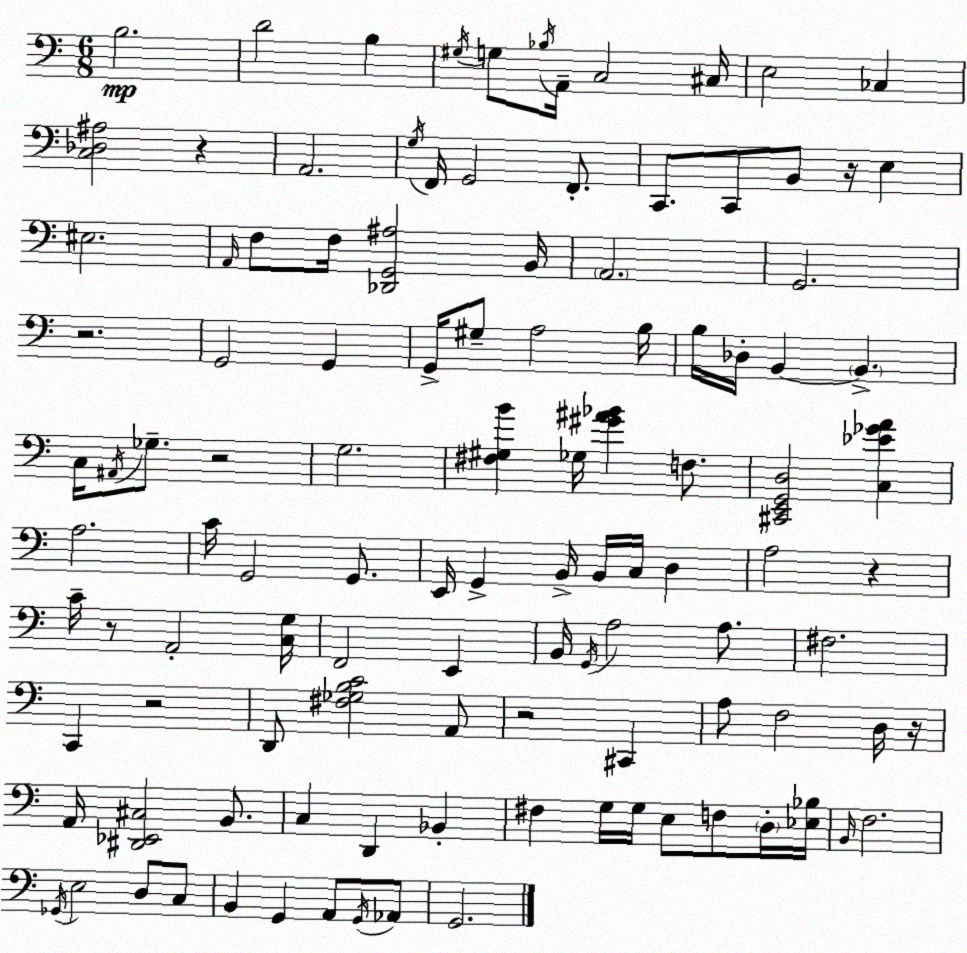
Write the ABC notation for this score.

X:1
T:
M:6/8
L:1/8
K:C clef=bass
!mp!B,6 | D4 B,2 | {/^G,/2} =G, {/_B,/2} !tenuto!A,,/2 C,4 ^C,/2 | E,4 _C,2 |
[C,_D,^A,]4 z2 | A,,6 | {/G,/2} F,,/2 G,,4 .F,,3/2 | C,,3/2 C,, B,, z/2 E,2 |
^E,6 | {A,,/2} F, F,/2 [_D,,G,,^A,]4 B,,/2 | A,,6 | G,,6 |
z6 | G,,4 G,,2 | !accent!G,,/2 !tenuto!^G, A,4 B,/2 | B,/2 ._D,/2 B,,2- !accent!B,,3 |
C,/2 {/^A,,/2} !tenuto!_G,3/2 z4 | G,6 | [^F,^G,B]2 _G,/2 [^G^A_B]2 =F,3/2 | [^C,,E,,G,,D,]4 [=C,_E_GA]2 |
A,6 | C/2 G,,4 G,,3/2 | E,,/2 !accent!G,,2 !accent!B,,/2 B,,/2 C,/2 D,2 | A,4 z2 |
!tenuto!C/2 z .A,,4 [C,G,]/2 | F,,4 E,,2 | B,,/2 {/G,,/2} A,4 A,3/2 | ^F,6 |
C,,2 z4 | D,, [^F,_G,B,C]4 A,, | z4 ^C,,2 | A, F,4 D,/2 z/2 |
A,,/2 [^D,,_E,,^C,]4 B,,3/2 | C,2 D,,2 ._B,,2 | ^F,2 G,/2 G,/2 E, =F, .D,/2 [_E,_B,]/2 | {B,,/2} F,6 |
{/_G,,/2} E,4 D, C, | B,,2 G,,2 A,, {/G,,/2} _A,, | G,,6 |]